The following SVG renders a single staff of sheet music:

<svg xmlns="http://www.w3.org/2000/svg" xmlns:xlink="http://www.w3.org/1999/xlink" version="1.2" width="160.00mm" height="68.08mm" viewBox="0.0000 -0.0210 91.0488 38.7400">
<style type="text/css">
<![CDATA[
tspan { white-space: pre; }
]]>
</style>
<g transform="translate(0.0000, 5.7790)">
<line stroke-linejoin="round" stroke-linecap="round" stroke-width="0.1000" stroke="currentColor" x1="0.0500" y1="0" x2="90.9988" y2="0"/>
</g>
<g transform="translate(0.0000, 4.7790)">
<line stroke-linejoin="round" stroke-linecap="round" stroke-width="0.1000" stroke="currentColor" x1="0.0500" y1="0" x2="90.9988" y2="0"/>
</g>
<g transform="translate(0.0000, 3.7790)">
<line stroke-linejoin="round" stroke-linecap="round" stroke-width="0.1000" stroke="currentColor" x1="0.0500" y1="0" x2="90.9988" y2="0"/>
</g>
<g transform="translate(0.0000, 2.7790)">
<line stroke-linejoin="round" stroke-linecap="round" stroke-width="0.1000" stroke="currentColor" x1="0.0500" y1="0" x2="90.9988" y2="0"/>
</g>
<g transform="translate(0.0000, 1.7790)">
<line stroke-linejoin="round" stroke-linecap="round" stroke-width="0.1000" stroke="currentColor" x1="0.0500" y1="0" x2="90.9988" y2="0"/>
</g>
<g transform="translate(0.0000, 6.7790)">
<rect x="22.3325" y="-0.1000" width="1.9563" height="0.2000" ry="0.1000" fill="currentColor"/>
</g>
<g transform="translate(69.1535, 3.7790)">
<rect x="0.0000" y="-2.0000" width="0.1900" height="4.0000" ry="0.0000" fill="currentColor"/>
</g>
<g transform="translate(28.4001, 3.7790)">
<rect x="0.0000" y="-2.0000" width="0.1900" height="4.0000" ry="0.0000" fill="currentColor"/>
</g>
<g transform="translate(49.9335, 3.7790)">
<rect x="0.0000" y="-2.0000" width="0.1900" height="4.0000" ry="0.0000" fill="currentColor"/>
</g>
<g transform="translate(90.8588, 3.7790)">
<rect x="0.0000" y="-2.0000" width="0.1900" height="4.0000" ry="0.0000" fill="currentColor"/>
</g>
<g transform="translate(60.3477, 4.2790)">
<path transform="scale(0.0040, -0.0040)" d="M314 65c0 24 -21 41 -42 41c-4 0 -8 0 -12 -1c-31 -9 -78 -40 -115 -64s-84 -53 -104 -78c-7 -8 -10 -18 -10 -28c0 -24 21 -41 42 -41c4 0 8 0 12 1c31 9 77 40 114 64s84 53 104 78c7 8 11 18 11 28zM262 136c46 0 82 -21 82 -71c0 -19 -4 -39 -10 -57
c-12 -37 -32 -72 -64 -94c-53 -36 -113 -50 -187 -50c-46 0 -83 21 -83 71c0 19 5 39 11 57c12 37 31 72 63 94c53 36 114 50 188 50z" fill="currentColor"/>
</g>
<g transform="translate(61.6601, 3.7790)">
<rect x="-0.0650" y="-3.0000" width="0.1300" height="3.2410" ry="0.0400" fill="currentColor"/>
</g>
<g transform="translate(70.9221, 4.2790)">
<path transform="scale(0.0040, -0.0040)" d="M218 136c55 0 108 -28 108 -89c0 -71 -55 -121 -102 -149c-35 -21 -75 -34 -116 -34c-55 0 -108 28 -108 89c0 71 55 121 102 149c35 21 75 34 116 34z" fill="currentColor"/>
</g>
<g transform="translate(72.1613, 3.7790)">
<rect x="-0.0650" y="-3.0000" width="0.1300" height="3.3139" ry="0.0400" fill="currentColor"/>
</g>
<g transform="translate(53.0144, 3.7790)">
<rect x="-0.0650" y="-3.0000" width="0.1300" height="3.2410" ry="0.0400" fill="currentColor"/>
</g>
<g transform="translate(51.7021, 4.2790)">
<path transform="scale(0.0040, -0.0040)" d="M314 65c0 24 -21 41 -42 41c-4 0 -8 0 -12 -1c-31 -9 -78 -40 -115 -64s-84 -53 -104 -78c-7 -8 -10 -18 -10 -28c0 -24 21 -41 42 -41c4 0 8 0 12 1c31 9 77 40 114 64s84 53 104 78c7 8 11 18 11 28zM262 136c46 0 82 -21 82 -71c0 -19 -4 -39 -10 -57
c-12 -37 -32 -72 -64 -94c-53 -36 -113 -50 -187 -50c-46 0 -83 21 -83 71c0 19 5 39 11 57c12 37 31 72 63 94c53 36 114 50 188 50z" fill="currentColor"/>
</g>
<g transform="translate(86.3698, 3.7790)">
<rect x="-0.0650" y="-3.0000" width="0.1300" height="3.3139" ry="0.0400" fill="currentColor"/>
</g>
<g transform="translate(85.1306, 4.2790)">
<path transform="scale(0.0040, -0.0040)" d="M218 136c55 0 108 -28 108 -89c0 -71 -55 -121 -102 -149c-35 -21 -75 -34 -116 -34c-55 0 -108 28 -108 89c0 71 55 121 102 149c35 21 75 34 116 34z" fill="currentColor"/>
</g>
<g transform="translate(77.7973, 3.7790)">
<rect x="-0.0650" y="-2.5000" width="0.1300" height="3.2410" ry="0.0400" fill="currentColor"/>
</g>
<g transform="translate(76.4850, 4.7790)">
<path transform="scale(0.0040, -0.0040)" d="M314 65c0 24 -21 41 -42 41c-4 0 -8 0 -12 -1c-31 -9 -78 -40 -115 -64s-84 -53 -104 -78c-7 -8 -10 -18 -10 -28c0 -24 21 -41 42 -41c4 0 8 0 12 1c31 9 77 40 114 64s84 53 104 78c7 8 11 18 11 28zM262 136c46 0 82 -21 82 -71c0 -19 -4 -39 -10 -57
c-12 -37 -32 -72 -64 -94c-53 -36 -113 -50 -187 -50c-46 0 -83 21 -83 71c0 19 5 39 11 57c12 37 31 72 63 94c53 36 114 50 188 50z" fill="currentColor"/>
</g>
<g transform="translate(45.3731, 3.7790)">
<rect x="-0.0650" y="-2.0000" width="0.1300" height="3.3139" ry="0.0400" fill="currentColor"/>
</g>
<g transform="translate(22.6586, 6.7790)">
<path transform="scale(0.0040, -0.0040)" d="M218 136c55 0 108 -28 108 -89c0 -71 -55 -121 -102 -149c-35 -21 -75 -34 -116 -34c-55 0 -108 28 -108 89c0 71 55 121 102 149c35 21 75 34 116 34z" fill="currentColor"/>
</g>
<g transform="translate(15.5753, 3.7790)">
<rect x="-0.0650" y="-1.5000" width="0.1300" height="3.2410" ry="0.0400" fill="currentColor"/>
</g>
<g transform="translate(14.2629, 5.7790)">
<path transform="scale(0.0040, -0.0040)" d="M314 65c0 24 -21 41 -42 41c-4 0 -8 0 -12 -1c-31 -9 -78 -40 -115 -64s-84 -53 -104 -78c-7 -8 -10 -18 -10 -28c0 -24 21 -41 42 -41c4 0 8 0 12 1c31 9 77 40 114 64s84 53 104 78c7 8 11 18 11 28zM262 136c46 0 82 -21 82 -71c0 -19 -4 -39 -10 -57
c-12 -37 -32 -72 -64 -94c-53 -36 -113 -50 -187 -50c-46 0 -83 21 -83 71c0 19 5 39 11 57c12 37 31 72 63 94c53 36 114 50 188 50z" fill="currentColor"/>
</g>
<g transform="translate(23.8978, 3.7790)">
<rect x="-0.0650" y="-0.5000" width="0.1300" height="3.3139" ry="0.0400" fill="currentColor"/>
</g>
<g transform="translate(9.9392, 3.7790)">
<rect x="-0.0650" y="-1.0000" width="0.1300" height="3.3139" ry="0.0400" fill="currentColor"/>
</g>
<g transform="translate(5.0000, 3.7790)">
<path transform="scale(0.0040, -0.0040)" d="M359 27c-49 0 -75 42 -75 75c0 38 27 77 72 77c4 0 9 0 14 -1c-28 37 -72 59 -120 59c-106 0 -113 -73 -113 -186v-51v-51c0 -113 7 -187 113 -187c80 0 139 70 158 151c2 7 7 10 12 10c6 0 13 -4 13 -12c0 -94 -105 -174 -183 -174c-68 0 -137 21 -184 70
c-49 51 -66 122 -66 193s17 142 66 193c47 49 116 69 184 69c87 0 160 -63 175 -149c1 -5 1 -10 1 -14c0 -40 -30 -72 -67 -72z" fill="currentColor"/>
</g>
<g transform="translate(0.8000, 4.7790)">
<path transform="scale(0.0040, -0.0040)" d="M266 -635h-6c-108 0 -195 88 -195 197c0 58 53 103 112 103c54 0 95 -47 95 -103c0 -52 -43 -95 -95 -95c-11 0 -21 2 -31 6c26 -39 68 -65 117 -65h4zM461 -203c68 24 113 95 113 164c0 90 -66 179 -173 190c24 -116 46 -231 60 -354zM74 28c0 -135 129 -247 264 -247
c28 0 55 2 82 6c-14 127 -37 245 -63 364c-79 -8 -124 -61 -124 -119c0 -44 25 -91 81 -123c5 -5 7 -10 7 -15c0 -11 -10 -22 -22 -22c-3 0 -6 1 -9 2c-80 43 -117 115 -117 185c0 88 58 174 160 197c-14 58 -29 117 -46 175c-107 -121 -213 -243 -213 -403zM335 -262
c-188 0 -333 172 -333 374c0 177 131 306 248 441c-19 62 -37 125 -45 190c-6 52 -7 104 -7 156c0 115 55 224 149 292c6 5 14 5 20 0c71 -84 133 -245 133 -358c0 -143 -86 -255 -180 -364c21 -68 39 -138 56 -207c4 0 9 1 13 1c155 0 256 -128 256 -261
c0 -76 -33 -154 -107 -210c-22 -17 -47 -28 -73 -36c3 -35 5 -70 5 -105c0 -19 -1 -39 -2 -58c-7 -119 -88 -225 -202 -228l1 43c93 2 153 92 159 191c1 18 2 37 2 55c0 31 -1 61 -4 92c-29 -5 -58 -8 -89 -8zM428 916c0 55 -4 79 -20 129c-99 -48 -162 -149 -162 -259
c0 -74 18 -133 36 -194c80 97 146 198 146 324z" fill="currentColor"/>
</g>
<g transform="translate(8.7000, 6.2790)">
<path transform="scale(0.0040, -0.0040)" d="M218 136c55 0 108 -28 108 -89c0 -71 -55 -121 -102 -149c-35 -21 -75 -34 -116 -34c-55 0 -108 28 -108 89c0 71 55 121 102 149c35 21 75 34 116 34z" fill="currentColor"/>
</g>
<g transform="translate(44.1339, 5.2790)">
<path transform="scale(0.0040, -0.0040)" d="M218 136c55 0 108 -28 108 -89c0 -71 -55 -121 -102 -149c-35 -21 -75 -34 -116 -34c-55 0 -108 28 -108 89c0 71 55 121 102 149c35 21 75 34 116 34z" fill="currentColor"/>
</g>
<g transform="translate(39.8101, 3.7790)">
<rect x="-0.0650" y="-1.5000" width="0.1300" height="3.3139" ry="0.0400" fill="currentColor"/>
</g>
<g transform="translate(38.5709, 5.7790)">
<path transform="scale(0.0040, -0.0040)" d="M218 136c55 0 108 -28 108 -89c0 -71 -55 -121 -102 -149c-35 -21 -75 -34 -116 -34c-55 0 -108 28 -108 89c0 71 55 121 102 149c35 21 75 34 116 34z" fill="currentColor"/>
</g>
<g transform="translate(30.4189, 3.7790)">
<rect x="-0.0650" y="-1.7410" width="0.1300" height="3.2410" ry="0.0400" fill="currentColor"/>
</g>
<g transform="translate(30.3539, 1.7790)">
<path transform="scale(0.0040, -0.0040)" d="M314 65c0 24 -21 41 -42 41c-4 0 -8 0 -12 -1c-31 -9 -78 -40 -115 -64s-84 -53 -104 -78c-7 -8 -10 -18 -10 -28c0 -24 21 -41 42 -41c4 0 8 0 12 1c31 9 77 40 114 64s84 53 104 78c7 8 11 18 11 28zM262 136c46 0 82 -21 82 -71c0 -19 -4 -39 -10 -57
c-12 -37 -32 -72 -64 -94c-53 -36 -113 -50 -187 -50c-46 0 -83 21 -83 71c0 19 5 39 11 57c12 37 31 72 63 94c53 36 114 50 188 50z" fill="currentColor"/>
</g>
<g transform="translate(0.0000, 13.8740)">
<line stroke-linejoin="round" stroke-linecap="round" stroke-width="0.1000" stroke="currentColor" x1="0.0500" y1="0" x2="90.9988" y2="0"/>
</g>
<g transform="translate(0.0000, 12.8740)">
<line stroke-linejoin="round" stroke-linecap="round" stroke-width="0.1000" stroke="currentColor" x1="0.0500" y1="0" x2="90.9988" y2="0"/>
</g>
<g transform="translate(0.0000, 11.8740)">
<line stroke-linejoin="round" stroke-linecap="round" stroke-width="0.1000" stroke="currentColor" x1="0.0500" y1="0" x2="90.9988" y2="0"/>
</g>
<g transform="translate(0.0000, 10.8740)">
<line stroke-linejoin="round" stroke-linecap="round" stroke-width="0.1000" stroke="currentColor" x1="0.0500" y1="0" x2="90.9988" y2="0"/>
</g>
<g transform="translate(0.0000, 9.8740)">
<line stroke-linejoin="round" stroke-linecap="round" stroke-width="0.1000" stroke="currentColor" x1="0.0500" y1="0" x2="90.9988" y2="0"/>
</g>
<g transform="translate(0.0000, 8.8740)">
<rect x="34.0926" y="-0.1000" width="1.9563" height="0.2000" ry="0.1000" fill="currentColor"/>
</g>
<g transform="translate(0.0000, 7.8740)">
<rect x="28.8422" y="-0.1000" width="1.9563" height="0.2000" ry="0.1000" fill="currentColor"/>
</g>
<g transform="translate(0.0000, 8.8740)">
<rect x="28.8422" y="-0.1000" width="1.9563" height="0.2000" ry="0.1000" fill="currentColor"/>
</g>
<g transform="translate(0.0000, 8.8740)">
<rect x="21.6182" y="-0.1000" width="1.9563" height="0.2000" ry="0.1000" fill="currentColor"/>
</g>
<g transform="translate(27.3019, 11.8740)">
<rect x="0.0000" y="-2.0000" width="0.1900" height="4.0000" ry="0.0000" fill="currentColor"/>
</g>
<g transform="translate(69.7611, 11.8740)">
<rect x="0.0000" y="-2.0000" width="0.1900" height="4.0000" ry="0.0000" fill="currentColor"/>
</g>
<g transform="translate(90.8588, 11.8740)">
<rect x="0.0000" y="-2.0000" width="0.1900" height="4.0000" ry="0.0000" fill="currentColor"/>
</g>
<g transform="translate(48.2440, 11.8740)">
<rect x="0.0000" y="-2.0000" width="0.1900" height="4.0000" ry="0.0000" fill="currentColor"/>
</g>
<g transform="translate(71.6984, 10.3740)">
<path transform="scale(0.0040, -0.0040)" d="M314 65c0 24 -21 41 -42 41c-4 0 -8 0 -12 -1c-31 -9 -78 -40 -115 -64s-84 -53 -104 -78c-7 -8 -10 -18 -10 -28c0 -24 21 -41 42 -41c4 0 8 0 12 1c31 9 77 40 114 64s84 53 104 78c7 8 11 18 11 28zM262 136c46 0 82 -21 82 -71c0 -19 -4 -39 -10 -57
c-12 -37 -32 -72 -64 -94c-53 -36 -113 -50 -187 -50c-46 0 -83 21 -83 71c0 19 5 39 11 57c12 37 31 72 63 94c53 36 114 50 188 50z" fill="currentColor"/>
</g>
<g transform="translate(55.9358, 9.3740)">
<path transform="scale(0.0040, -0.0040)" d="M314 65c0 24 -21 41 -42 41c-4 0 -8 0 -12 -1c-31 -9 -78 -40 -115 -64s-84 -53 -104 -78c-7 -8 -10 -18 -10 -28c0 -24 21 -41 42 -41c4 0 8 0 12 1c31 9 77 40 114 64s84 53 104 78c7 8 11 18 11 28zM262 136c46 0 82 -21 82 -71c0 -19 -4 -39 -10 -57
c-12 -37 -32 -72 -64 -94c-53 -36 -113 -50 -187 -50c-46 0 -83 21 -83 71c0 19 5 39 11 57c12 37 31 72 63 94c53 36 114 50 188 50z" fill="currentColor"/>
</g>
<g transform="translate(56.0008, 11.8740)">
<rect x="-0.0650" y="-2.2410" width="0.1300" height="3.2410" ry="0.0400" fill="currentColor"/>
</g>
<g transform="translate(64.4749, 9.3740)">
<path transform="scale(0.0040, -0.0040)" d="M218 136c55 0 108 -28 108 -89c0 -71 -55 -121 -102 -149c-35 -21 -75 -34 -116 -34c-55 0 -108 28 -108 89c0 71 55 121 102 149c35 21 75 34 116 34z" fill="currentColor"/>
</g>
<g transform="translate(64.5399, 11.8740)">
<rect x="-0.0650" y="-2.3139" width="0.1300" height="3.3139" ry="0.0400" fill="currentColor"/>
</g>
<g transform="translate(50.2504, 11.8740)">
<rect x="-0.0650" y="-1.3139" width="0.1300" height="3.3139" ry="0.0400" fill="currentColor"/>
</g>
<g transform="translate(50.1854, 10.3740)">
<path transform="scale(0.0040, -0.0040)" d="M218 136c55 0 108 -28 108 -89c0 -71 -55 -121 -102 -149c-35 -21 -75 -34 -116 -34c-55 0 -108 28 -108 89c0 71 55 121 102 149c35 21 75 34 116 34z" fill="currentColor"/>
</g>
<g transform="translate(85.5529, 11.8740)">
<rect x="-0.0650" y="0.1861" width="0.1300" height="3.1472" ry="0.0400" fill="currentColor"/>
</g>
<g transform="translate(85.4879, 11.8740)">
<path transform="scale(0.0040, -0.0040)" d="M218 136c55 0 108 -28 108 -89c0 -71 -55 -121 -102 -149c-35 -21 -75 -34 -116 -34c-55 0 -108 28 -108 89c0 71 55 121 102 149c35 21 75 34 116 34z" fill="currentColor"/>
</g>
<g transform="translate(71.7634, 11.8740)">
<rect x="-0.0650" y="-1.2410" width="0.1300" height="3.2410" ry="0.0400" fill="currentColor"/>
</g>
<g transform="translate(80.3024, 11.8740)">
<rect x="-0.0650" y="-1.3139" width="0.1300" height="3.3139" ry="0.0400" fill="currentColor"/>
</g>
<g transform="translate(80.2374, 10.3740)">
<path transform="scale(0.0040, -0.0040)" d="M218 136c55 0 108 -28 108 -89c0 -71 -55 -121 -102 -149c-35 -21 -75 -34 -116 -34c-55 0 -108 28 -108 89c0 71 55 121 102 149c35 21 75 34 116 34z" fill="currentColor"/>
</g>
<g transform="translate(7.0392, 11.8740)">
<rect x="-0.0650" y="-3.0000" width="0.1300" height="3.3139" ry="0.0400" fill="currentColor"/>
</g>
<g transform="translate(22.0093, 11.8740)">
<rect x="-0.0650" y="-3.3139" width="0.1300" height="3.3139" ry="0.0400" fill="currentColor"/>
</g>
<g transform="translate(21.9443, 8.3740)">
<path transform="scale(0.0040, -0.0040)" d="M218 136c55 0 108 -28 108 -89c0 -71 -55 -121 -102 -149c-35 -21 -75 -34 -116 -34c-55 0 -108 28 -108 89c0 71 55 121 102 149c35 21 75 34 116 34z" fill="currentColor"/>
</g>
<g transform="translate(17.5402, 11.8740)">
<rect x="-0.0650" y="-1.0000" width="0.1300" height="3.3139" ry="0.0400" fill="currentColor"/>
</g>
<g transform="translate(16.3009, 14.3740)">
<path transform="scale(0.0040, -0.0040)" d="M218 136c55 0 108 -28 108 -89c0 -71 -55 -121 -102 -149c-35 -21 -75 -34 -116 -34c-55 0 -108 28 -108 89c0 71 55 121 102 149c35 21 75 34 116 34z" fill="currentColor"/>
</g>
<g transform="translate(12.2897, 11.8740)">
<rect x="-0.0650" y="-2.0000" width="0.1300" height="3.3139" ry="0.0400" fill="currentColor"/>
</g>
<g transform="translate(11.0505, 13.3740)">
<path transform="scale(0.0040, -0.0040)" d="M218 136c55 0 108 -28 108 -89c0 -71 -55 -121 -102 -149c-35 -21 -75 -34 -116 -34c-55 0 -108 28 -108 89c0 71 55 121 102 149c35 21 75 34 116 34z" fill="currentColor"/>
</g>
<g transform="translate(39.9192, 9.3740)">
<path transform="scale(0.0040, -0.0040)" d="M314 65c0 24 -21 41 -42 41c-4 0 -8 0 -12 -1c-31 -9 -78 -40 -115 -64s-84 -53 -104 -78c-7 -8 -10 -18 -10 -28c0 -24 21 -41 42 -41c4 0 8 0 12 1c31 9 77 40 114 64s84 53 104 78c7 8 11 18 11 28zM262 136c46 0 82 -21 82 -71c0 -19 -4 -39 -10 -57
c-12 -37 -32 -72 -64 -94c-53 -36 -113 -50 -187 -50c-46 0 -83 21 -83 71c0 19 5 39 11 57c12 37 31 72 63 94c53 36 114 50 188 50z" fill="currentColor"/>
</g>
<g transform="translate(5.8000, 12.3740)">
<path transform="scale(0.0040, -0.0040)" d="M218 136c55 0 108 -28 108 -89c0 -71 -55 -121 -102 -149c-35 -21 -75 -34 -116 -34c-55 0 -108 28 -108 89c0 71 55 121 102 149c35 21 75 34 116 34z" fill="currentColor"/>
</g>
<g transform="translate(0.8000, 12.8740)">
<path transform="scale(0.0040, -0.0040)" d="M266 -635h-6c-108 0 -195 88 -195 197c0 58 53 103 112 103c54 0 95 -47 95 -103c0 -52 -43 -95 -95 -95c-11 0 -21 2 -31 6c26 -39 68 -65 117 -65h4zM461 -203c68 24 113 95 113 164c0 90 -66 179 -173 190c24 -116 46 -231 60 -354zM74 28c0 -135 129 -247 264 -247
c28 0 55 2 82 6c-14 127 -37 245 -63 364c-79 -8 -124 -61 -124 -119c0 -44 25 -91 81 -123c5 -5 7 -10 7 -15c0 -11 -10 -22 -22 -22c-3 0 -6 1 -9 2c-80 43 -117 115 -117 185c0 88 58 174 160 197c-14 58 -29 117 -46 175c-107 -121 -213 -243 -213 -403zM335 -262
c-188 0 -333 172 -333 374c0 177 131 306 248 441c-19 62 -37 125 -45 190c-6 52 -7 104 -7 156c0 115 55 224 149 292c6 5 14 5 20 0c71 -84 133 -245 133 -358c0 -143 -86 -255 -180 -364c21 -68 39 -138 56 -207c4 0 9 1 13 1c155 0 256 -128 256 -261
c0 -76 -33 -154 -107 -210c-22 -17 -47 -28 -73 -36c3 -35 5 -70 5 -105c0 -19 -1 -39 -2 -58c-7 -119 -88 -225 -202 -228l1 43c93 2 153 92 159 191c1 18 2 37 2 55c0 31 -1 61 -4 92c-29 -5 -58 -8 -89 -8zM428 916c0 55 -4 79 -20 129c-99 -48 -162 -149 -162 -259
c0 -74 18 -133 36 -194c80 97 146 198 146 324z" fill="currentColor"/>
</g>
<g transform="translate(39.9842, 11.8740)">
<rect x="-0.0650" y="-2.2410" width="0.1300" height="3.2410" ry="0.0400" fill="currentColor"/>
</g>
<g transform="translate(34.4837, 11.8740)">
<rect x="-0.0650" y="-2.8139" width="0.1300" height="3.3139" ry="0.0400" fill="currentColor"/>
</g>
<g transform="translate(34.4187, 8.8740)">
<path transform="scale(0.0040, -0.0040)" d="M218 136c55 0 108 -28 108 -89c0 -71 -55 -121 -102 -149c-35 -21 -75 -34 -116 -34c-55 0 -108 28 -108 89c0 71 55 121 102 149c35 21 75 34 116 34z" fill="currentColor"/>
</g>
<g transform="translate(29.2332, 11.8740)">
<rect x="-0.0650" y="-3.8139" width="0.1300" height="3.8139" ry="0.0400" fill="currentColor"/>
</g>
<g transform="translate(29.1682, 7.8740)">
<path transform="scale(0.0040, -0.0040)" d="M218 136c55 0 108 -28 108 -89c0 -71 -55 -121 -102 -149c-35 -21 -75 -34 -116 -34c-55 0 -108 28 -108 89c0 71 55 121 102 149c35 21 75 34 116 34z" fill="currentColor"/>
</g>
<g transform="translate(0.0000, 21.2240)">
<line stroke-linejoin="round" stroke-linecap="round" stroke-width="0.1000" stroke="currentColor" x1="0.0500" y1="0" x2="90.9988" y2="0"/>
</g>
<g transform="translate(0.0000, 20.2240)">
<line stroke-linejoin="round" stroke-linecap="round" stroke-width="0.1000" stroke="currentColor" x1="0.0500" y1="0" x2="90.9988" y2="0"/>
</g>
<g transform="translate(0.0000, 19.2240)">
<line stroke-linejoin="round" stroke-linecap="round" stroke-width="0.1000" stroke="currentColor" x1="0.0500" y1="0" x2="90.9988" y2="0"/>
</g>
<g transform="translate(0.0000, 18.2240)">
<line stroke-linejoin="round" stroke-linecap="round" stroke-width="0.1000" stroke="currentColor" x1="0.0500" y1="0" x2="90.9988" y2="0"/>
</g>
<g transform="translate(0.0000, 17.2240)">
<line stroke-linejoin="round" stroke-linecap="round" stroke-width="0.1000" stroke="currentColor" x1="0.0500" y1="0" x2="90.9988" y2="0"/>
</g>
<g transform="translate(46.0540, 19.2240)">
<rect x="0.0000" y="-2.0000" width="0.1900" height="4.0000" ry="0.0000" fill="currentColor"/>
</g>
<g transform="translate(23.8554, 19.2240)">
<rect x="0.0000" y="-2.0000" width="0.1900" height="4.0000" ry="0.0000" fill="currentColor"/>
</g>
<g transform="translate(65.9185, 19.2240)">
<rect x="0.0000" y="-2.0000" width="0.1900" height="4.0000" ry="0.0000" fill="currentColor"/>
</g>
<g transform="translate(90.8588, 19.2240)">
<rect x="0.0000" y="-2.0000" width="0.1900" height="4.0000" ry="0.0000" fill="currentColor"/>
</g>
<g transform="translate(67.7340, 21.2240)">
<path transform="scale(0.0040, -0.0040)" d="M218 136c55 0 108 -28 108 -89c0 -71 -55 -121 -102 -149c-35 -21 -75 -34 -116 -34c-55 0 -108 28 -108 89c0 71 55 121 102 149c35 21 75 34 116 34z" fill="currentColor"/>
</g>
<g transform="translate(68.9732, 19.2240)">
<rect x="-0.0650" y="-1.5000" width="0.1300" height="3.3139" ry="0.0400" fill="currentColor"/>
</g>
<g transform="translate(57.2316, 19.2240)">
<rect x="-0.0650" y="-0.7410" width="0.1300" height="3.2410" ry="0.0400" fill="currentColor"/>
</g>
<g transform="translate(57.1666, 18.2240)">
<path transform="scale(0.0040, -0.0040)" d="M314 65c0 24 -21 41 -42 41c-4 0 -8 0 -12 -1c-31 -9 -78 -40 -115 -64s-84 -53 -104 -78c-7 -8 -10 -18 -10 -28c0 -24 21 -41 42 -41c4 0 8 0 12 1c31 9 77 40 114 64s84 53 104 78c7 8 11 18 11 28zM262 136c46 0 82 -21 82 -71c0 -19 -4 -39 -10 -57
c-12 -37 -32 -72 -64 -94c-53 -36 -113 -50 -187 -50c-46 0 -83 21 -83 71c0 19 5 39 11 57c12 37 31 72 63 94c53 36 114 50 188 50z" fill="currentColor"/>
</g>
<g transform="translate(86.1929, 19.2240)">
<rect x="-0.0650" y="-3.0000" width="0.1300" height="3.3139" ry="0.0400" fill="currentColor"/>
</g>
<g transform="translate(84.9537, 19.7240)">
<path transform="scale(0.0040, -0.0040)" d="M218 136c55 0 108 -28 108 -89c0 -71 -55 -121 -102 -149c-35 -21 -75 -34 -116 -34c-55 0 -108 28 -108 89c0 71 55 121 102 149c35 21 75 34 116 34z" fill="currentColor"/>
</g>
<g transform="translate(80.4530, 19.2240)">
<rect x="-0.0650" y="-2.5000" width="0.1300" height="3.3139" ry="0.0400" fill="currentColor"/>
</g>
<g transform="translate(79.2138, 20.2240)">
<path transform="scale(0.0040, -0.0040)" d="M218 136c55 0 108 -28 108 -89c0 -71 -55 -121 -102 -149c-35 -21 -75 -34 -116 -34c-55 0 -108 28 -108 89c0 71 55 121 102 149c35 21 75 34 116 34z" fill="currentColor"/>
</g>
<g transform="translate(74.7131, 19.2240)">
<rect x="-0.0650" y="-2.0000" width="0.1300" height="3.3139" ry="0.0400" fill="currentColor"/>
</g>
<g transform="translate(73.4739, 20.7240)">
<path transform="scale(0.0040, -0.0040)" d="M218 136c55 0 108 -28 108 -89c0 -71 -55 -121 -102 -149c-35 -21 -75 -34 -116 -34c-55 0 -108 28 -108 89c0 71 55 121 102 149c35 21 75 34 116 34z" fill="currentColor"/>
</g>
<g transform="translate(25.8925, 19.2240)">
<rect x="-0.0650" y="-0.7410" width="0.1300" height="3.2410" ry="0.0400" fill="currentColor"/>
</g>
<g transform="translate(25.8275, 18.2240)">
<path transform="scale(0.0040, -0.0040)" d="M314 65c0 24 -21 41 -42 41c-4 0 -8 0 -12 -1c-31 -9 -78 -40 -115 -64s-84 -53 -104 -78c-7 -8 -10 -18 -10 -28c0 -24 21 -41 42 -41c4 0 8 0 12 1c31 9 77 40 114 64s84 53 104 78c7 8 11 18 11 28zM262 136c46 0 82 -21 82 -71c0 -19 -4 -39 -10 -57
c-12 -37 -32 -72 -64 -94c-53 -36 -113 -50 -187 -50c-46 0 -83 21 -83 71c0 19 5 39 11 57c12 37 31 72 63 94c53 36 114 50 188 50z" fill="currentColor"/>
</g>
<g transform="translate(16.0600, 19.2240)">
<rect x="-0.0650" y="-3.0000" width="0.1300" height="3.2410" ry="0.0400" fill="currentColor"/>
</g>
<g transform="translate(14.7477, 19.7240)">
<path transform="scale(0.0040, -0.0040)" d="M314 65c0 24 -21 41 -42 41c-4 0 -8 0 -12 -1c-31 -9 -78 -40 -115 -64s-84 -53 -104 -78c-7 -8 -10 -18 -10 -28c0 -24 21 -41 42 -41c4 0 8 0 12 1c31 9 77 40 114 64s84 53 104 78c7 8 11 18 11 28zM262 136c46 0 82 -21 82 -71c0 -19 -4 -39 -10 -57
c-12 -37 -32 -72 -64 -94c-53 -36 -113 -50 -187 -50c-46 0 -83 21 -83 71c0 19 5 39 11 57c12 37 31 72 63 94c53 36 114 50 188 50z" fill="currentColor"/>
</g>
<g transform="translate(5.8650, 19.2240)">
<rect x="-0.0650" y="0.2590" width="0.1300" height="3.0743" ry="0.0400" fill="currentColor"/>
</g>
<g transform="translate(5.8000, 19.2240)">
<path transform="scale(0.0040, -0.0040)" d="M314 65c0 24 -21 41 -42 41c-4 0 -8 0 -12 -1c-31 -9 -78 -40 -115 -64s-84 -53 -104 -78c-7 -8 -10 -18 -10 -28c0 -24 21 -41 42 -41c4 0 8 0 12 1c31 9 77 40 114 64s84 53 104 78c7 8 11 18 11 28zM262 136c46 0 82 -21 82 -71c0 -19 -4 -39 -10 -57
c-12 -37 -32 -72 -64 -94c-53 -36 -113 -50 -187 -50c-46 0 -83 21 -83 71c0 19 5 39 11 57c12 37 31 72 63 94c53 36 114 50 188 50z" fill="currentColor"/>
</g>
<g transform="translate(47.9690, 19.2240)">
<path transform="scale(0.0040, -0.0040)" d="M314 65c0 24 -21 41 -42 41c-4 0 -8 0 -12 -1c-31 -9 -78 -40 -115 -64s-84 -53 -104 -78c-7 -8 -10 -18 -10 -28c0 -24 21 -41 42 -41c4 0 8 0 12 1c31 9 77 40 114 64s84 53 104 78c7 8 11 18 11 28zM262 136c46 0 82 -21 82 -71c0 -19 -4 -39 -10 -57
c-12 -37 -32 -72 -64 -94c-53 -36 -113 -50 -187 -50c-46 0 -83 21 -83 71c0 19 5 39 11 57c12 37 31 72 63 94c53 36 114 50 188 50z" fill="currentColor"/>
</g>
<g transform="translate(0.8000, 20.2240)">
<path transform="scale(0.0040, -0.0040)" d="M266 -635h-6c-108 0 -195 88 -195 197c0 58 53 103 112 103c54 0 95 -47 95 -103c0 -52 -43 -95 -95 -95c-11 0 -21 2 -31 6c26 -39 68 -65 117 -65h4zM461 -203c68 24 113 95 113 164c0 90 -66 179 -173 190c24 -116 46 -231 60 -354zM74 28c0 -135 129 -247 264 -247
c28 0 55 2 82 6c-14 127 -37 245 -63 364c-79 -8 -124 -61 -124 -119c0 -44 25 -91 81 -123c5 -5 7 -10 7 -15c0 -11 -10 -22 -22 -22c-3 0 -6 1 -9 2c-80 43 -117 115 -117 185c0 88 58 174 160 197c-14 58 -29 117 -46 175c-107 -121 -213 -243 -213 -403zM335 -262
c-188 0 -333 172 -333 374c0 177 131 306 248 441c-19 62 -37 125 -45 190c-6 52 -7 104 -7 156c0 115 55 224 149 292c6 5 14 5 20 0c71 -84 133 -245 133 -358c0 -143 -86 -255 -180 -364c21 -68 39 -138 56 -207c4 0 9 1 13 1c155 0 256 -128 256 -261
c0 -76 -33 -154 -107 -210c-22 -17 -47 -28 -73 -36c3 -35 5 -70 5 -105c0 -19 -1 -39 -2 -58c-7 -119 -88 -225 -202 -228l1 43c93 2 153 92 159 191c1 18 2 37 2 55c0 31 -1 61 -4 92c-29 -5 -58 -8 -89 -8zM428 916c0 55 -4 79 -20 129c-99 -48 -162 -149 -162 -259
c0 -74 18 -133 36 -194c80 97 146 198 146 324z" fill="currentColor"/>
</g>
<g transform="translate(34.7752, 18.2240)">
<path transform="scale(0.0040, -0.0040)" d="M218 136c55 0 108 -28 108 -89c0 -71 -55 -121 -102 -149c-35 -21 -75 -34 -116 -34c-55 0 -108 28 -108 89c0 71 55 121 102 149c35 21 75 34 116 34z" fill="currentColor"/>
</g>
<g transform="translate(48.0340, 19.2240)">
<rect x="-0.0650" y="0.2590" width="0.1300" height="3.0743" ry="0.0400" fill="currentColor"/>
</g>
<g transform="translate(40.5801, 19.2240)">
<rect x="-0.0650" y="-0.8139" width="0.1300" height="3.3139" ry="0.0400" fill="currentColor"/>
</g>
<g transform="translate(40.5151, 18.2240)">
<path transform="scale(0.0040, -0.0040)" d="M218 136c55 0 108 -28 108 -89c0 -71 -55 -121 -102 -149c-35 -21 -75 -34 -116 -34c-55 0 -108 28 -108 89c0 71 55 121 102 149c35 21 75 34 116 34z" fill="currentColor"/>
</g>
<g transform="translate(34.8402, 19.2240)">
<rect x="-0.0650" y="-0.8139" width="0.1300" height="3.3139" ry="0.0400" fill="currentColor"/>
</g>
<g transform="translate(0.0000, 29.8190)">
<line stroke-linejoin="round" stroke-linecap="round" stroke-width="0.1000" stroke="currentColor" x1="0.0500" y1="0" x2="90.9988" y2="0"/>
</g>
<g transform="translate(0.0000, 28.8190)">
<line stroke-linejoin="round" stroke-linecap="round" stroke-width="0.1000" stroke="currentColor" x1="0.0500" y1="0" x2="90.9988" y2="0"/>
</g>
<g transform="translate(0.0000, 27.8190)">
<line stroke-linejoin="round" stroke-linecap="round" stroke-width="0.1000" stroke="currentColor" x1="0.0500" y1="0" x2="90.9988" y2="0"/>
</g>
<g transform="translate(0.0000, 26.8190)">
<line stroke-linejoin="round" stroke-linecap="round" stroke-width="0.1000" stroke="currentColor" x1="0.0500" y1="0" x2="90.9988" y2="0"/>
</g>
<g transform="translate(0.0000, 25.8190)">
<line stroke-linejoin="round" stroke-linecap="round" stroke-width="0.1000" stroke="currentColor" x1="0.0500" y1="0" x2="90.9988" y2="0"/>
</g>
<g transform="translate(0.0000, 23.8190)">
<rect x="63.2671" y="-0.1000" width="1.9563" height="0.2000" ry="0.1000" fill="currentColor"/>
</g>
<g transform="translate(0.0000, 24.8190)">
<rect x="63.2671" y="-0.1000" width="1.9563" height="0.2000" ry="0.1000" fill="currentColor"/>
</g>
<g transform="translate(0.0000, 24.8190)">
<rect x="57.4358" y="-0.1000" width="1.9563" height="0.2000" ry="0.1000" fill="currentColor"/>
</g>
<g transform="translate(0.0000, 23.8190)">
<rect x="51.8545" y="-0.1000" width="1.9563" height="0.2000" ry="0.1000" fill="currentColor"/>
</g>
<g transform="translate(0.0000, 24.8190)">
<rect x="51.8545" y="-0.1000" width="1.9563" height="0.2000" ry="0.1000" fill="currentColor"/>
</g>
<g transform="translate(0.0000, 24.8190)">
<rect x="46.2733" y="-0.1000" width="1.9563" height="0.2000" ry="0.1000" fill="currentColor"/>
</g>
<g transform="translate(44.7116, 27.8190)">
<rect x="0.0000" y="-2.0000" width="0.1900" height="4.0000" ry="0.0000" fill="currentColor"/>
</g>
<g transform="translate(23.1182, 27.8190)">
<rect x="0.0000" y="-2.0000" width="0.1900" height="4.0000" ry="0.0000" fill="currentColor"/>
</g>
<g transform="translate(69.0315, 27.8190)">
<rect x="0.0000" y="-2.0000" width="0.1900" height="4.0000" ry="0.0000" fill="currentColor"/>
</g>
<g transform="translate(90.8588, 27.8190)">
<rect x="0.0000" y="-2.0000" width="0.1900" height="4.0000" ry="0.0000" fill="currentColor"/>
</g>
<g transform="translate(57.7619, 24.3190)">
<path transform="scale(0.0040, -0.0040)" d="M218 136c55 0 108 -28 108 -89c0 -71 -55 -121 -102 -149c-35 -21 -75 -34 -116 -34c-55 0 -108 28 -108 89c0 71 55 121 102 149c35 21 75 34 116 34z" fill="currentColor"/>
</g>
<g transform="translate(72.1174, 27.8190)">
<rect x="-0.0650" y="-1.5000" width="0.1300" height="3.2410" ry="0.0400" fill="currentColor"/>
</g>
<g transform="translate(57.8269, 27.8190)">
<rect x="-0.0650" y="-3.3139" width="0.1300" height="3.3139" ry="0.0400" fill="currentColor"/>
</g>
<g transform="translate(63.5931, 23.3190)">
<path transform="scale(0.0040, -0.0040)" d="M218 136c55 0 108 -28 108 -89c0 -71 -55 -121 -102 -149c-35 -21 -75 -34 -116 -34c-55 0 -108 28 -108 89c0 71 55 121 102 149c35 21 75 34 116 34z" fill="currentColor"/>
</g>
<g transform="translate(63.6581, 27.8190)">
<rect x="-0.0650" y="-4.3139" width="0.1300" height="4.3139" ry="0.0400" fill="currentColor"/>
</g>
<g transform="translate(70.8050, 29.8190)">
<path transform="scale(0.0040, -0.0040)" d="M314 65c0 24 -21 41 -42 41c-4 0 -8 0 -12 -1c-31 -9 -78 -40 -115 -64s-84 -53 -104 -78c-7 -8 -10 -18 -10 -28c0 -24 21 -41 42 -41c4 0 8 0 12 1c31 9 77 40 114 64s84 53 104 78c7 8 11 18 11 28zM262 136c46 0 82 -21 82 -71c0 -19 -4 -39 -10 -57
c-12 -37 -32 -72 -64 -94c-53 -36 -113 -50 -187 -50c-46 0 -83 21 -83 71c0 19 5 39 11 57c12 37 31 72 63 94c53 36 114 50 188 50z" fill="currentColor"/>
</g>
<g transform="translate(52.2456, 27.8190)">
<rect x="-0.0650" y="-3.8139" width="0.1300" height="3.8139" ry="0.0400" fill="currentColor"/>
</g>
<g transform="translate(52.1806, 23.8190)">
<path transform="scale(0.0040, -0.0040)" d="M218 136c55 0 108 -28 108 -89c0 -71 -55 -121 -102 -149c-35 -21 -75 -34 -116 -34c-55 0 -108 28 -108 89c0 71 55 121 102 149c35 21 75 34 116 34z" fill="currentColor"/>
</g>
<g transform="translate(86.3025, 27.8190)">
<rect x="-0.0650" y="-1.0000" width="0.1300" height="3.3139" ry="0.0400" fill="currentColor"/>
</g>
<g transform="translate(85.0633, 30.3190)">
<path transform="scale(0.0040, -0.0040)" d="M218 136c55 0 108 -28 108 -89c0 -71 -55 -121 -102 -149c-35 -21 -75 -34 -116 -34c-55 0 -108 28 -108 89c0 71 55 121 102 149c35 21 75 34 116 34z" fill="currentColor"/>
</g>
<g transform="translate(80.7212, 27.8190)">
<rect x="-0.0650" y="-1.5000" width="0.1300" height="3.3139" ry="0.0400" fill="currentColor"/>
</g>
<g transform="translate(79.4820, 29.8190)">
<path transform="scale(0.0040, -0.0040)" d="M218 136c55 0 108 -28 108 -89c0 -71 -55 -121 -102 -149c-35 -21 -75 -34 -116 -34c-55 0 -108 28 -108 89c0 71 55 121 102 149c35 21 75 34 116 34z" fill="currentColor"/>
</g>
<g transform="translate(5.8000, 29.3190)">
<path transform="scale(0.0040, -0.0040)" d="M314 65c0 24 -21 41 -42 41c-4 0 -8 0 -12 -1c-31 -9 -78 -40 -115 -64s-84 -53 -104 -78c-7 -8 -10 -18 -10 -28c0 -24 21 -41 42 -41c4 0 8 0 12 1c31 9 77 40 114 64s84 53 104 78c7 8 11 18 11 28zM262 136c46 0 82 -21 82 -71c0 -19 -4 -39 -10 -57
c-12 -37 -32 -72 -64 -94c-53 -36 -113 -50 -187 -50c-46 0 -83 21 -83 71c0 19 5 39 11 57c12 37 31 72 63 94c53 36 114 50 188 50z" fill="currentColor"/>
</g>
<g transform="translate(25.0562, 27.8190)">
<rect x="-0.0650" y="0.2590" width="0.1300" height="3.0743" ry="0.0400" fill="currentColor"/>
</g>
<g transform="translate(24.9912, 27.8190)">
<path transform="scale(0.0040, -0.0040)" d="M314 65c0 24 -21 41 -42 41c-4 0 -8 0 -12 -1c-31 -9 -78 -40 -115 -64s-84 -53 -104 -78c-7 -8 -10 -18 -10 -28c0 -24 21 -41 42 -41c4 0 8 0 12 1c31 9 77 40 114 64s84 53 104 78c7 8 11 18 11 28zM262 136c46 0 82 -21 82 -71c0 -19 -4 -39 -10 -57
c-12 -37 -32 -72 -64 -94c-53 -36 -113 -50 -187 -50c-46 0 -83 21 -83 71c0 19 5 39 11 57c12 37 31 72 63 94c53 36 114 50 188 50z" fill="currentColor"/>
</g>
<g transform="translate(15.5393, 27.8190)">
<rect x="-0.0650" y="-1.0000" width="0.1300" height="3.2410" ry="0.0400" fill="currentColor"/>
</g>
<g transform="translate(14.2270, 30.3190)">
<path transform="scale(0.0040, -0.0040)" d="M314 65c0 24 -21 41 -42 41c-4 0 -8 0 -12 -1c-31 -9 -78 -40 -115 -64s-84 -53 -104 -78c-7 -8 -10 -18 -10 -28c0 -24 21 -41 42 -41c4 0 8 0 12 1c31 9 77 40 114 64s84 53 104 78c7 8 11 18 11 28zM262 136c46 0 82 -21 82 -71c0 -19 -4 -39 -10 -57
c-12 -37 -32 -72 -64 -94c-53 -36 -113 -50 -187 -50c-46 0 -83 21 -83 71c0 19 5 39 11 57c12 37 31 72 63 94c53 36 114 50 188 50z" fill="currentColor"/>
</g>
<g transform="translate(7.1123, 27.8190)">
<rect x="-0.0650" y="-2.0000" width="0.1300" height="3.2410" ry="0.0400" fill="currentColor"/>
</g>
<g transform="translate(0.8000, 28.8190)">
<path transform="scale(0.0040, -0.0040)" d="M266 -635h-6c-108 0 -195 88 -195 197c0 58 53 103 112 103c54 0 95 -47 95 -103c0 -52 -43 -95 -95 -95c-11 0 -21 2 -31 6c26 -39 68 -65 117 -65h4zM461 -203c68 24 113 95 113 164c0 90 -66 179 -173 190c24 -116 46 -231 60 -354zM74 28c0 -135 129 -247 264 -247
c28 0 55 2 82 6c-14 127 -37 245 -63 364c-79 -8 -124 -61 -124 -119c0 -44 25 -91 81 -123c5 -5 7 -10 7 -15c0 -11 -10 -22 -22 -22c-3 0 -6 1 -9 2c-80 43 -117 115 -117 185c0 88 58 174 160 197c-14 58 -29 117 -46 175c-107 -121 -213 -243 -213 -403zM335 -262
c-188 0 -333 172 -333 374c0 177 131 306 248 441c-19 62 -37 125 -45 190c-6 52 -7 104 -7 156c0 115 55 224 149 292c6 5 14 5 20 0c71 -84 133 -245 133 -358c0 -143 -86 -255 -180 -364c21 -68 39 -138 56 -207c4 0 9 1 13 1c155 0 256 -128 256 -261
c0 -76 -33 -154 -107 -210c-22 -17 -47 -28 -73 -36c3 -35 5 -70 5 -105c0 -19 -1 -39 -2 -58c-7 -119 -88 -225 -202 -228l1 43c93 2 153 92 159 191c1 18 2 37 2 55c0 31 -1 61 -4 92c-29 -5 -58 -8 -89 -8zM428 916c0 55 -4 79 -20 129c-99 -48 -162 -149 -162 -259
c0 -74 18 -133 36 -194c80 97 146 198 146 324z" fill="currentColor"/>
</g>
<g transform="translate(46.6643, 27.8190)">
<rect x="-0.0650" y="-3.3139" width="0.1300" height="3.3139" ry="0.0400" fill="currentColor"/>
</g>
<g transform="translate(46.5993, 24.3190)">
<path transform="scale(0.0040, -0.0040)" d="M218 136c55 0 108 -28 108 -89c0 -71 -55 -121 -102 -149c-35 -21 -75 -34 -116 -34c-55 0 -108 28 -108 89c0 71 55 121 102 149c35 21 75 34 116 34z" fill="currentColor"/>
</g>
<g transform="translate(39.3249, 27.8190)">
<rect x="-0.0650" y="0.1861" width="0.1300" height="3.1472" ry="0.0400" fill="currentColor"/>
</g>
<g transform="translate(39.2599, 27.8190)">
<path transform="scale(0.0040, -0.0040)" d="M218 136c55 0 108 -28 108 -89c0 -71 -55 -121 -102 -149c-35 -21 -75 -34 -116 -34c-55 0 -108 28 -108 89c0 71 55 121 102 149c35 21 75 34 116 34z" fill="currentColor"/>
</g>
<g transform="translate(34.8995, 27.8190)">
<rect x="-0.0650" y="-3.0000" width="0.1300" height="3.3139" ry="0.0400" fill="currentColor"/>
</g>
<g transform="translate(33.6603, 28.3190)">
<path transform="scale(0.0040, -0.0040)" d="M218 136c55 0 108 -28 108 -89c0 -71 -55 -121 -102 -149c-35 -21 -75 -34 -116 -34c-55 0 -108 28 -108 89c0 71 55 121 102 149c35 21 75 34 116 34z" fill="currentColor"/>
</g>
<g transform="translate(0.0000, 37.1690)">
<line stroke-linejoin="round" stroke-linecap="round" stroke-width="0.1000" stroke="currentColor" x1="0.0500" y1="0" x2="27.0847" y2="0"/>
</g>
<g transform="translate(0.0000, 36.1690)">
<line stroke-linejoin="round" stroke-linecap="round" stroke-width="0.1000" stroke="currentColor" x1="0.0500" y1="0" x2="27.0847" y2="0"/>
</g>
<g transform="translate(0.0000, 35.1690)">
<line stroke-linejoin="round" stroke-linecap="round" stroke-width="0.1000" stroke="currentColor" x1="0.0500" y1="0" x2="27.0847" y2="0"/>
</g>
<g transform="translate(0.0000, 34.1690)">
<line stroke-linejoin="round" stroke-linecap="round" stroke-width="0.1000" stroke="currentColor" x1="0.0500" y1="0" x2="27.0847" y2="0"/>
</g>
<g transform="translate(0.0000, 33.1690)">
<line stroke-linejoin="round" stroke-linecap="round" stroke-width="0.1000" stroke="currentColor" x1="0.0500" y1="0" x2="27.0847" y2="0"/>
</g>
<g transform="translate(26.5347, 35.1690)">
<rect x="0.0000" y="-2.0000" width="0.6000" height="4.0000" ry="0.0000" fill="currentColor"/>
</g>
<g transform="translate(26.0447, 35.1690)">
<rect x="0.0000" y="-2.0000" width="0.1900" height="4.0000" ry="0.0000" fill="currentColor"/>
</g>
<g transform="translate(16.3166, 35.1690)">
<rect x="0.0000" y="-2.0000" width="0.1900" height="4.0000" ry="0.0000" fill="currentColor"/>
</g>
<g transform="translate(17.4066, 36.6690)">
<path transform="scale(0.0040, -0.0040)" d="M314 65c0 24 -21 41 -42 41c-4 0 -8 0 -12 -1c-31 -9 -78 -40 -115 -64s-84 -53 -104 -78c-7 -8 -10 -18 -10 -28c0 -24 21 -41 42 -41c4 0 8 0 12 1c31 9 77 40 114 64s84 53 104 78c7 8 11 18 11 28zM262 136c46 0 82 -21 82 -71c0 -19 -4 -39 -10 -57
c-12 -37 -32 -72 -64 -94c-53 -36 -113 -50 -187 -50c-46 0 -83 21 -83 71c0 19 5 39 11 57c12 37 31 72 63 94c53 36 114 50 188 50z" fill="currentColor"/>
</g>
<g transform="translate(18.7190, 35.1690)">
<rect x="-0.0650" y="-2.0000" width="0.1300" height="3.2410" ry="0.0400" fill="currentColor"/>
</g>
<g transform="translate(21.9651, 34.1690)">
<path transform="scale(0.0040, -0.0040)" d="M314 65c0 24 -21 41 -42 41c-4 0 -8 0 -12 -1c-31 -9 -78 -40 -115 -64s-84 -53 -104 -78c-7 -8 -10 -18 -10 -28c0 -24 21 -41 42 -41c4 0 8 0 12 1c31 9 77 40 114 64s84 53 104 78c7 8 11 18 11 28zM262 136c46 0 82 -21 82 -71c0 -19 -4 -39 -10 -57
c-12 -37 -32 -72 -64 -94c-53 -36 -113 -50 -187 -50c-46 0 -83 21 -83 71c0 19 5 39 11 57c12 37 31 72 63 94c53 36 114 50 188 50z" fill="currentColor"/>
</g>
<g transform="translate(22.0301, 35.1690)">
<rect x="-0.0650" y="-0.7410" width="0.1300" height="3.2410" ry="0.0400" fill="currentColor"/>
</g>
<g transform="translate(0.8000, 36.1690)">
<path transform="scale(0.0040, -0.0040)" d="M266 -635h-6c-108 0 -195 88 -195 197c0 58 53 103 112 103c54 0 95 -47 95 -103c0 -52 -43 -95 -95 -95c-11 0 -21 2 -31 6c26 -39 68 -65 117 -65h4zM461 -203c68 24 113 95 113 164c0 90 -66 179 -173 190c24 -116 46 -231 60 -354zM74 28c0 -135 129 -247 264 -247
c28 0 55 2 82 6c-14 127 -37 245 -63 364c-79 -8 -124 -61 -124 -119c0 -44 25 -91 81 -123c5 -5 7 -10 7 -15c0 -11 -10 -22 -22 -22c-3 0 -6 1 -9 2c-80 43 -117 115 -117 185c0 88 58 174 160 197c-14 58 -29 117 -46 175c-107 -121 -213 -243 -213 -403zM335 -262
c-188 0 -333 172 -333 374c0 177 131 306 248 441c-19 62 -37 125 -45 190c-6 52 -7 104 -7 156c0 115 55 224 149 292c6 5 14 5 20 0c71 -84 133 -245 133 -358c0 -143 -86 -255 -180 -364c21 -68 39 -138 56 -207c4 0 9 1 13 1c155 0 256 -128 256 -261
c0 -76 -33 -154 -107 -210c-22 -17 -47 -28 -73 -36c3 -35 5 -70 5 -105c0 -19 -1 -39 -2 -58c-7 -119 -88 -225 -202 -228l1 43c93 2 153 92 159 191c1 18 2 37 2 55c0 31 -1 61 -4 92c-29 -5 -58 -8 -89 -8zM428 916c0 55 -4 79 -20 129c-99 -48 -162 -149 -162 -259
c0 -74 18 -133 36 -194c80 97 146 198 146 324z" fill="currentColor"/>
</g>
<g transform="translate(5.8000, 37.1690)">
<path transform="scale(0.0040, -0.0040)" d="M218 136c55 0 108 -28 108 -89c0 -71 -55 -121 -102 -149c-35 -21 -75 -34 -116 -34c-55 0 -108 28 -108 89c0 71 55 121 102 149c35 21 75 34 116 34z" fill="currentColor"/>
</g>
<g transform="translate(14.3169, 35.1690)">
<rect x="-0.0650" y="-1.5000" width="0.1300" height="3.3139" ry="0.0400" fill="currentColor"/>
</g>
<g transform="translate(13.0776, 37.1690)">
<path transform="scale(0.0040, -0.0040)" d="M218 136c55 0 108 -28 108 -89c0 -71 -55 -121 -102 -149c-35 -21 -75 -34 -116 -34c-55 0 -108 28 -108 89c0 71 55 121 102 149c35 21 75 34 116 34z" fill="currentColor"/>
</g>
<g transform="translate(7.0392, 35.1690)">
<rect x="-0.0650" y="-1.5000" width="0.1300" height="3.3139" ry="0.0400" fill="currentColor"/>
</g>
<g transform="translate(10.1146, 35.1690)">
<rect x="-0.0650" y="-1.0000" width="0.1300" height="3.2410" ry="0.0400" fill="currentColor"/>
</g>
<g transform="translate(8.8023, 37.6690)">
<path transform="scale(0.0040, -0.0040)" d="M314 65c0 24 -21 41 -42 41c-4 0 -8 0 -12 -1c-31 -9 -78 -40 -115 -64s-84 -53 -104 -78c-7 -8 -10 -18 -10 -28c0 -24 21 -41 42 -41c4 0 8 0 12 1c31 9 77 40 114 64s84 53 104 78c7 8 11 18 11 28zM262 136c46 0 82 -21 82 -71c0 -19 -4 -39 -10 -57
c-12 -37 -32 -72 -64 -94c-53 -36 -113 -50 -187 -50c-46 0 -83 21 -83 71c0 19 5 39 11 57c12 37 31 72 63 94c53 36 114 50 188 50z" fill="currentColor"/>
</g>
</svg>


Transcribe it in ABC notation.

X:1
T:
M:C
L:1/8
K:C
D2 E4 C2 | f4 E2 F2 | A4 A4 | A2 G4 A2 |
A2 F2 D2 b2 | c'2 a2 g4 | e2 g4 g2 | e4 e2 B2 |
B4 A4 | d4 d2 d2 | B4 d4 | E2 F2 G2 A2 |
F4 D4 | B4 A2 B2 | b2 c'2 b2 d'2 | E4 E2 D2 |
E2 D4 E2 | F4 d4 |]